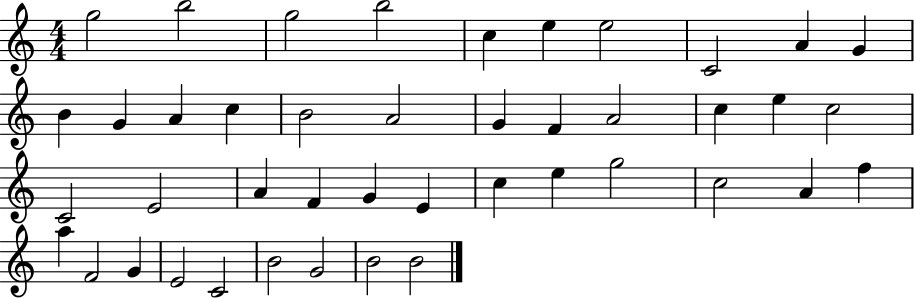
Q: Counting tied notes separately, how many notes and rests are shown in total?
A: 43